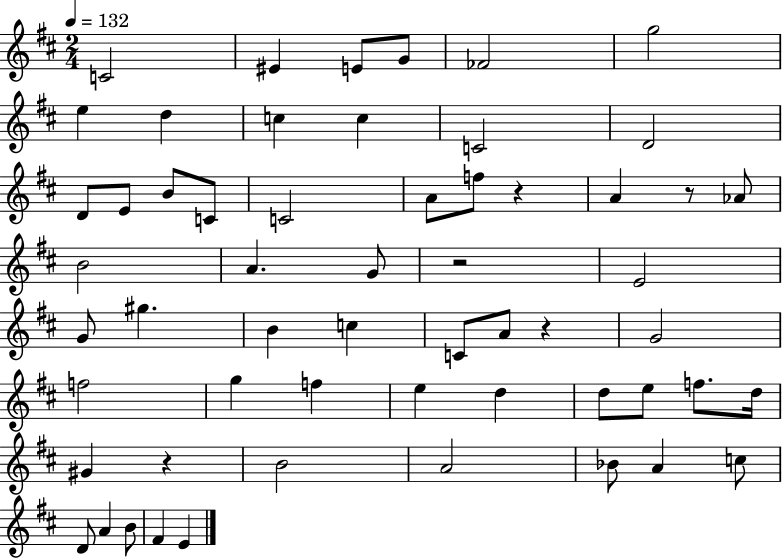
X:1
T:
M:2/4
L:1/8
Q:1/4=132
K:D
=C4 | ^E2 =E G | _F4 | g4 |
e2 d2 | =c2 =c2 | =C4 | D4 |
D E B =C | =C4 | A =f z2 | A2 z _A |
B4 | A3 G | z4 | E4 |
G ^g3 | B2 =c2 | =C A z2 | G4 |
=f4 | g2 =f2 | e2 d2 | d e =f3/2 d/2 |
^G2 z2 | B4 | A4 | _B A2 =c |
D A2 B | F2 E2 |]